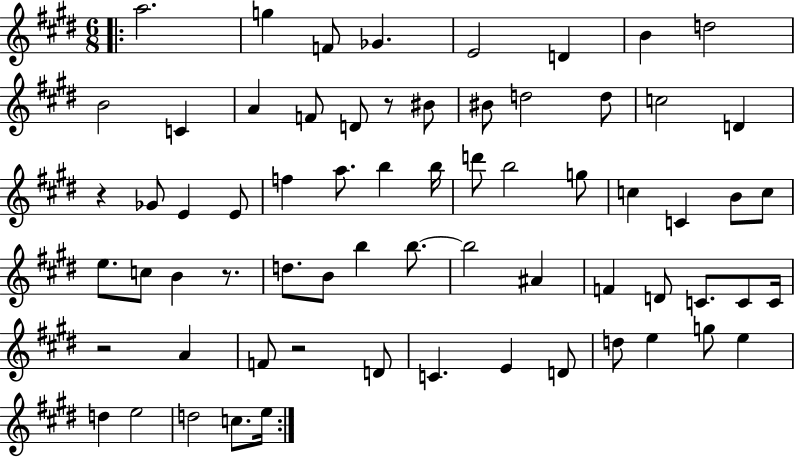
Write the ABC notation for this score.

X:1
T:
M:6/8
L:1/8
K:E
|: a6 | =g2 =F _G3 | E4 =D2 | B2 =d4 |
B4 =C2 | A2 =F =D z ^B | ^B =d4 =d | =c4 =D2 |
z2 _G E2 E | =f2 a3/2 b2 b/2 | =d' b4 =g | =c2 =C2 B =c |
e3/2 =c B2 z3/2 | =d3/2 B b2 b3/2- | b4 ^A2 | =F2 =D =C3/2 =C =C/2 |
z4 A2 | =F z4 =D | =C3 E2 =D | =d e2 =g e2 |
=d2 e4 | =d4 =c3/2 e/2 :|